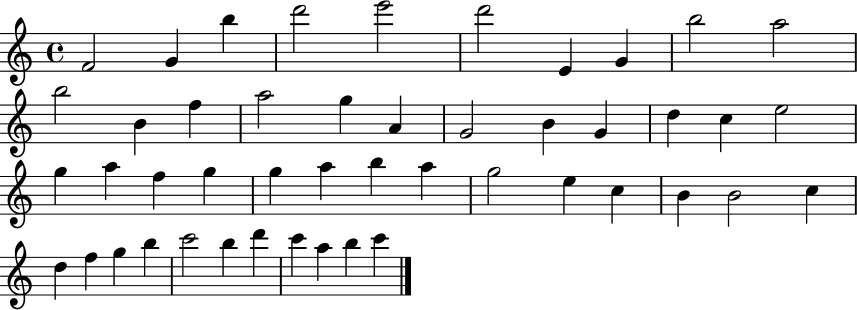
{
  \clef treble
  \time 4/4
  \defaultTimeSignature
  \key c \major
  f'2 g'4 b''4 | d'''2 e'''2 | d'''2 e'4 g'4 | b''2 a''2 | \break b''2 b'4 f''4 | a''2 g''4 a'4 | g'2 b'4 g'4 | d''4 c''4 e''2 | \break g''4 a''4 f''4 g''4 | g''4 a''4 b''4 a''4 | g''2 e''4 c''4 | b'4 b'2 c''4 | \break d''4 f''4 g''4 b''4 | c'''2 b''4 d'''4 | c'''4 a''4 b''4 c'''4 | \bar "|."
}